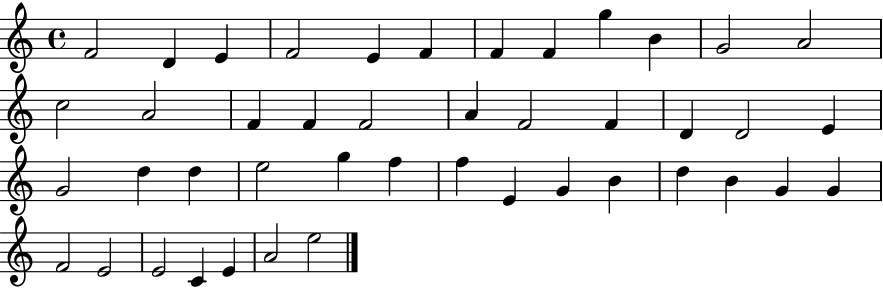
F4/h D4/q E4/q F4/h E4/q F4/q F4/q F4/q G5/q B4/q G4/h A4/h C5/h A4/h F4/q F4/q F4/h A4/q F4/h F4/q D4/q D4/h E4/q G4/h D5/q D5/q E5/h G5/q F5/q F5/q E4/q G4/q B4/q D5/q B4/q G4/q G4/q F4/h E4/h E4/h C4/q E4/q A4/h E5/h